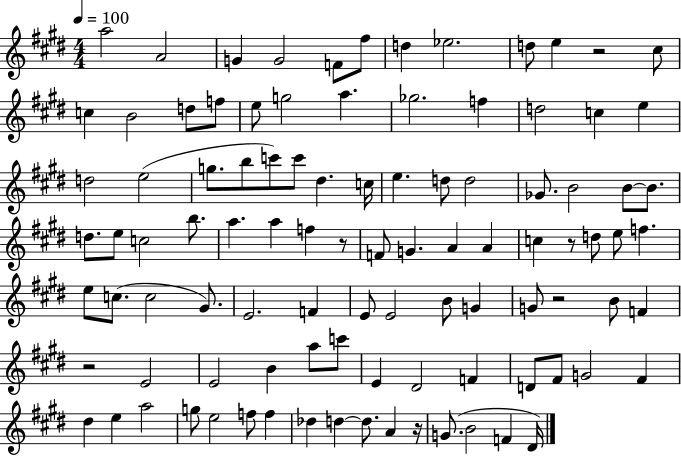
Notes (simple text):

A5/h A4/h G4/q G4/h F4/e F#5/e D5/q Eb5/h. D5/e E5/q R/h C#5/e C5/q B4/h D5/e F5/e E5/e G5/h A5/q. Gb5/h. F5/q D5/h C5/q E5/q D5/h E5/h G5/e. B5/e C6/e C6/e D#5/q. C5/s E5/q. D5/e D5/h Gb4/e. B4/h B4/e B4/e. D5/e. E5/e C5/h B5/e. A5/q. A5/q F5/q R/e F4/e G4/q. A4/q A4/q C5/q R/e D5/e E5/e F5/q. E5/e C5/e. C5/h G#4/e. E4/h. F4/q E4/e E4/h B4/e G4/q G4/e R/h B4/e F4/q R/h E4/h E4/h B4/q A5/e C6/e E4/q D#4/h F4/q D4/e F#4/e G4/h F#4/q D#5/q E5/q A5/h G5/e E5/h F5/e F5/q Db5/q D5/q D5/e. A4/q R/s G4/e. B4/h F4/q D#4/s